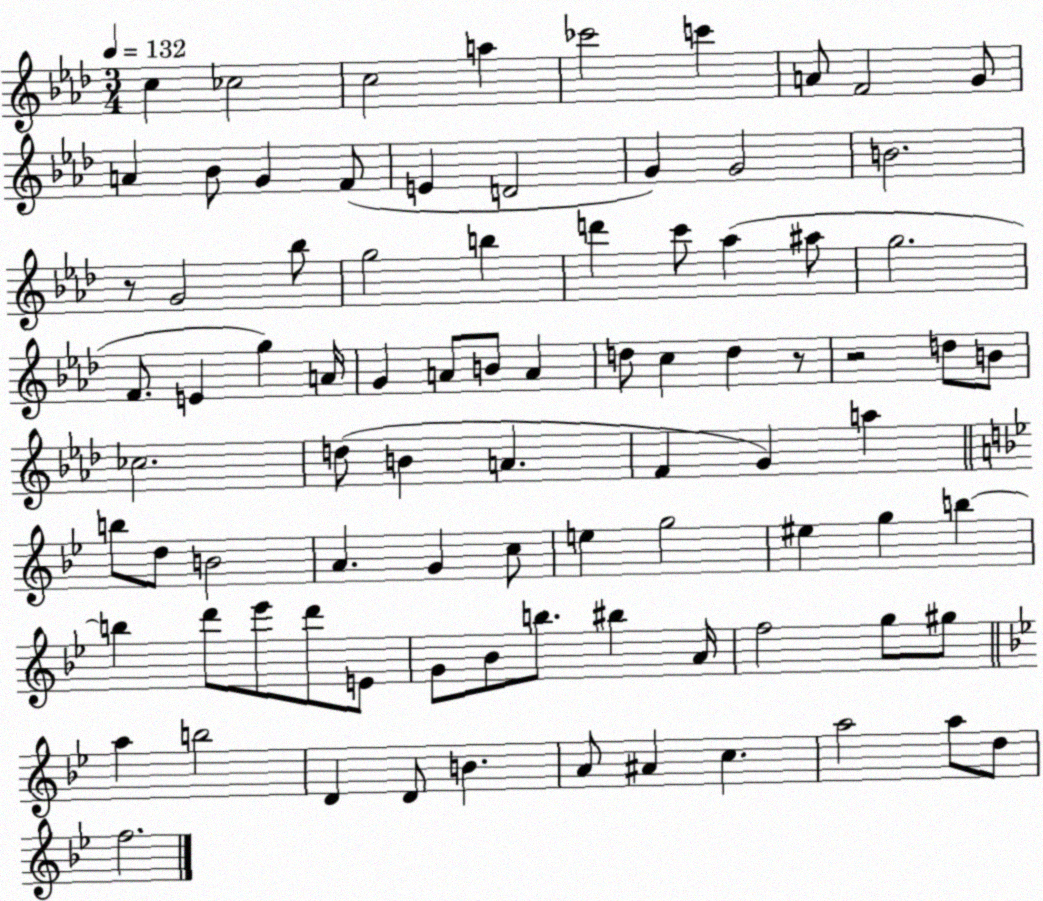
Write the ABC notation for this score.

X:1
T:
M:3/4
L:1/8
Q:1/4=132
K:Ab
c2 _c4 | c4 =a2 | _c'4 =c'2 | =A F4 G |
=A2 B G2 (F | =E2 =D4 | G2) G4 | =B6 |
z G4 b | g4 =b2 | =d'2 c' (a2 ^a | g6 |
F3/2 =E2 g2) =A/2 | G2 =A =B =A2 | =d c2 =d2 z | z4 =d =B |
_c6 | (=d =B2 =A3 | F2 G2) =a2 ||
K:Bb
=b d =B4 | A3 G2 c | =e2 g4 | ^e2 g2 =b2- |
=b2 d' e' d' =E | G B =b3/2 ^b2 A/2 | f4 g ^g ||
K:Gm
a2 =b4 | D2 D =B3 | A ^A2 c3 | a4 a d |
f6 |]